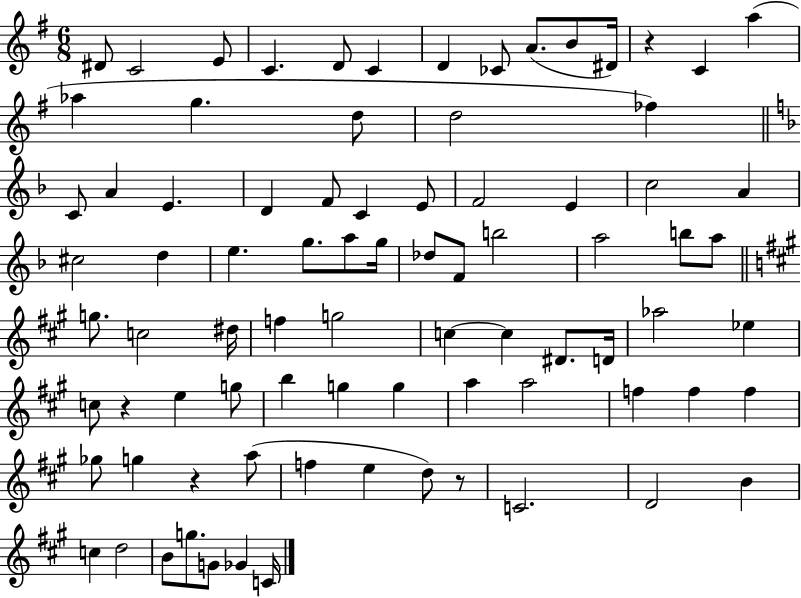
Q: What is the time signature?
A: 6/8